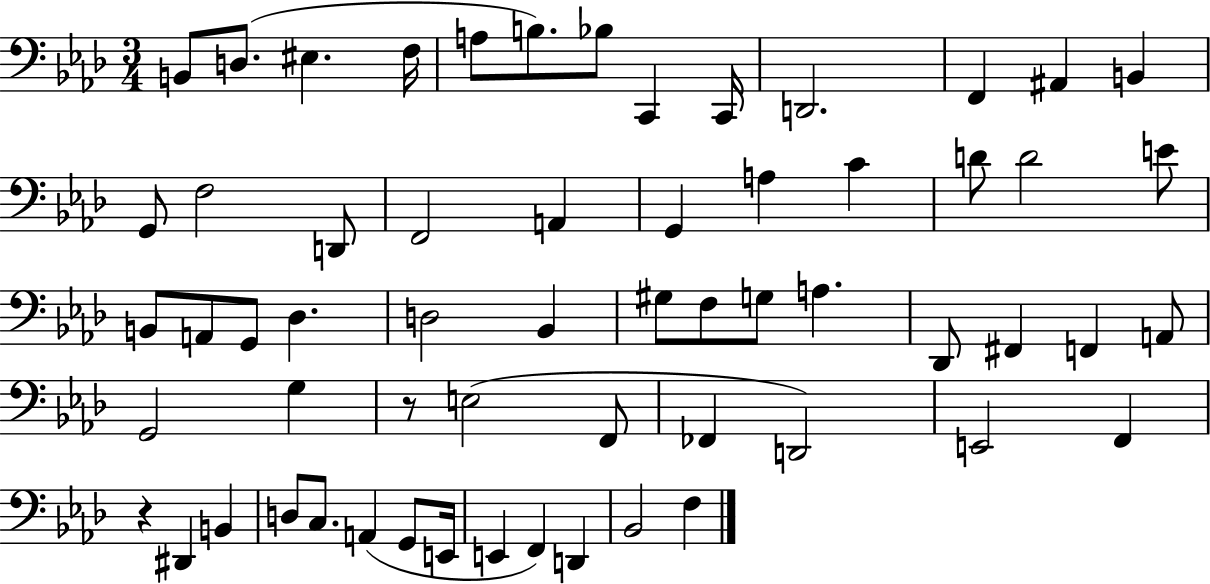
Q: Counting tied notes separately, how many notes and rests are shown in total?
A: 60